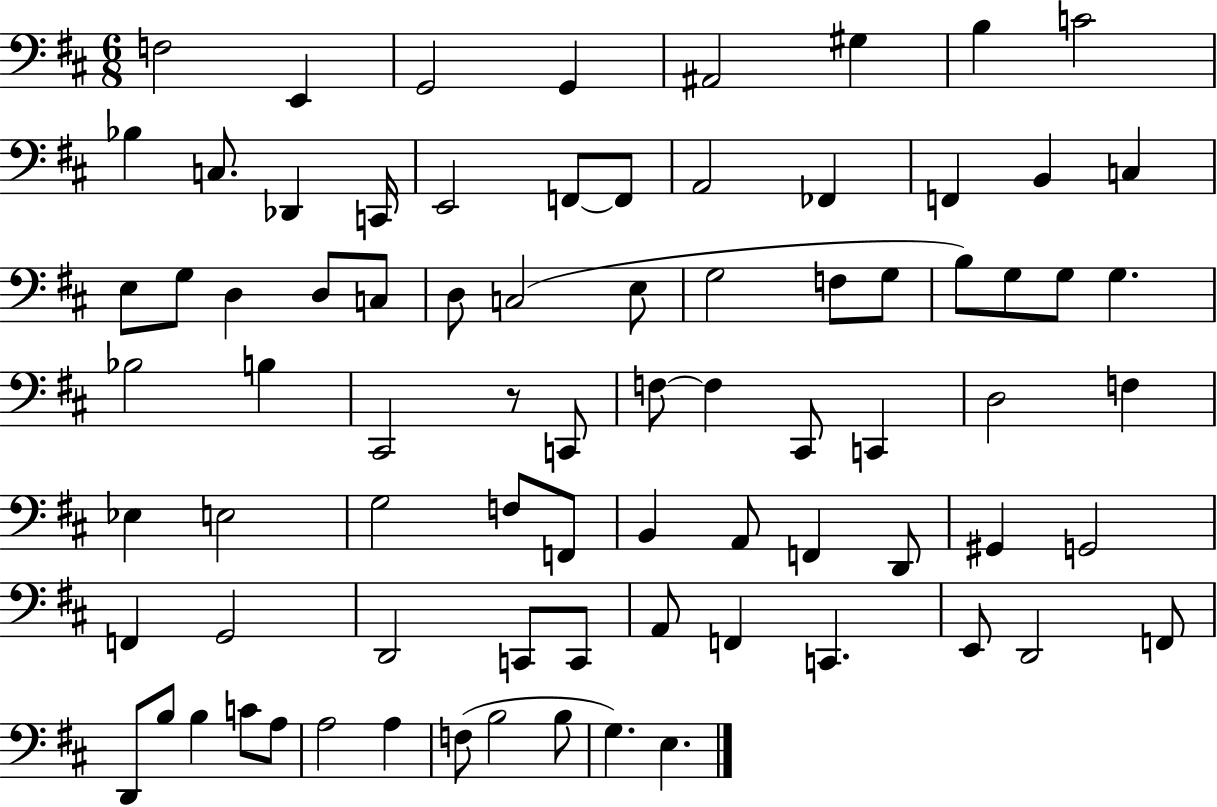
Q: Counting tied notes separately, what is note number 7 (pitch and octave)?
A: B3